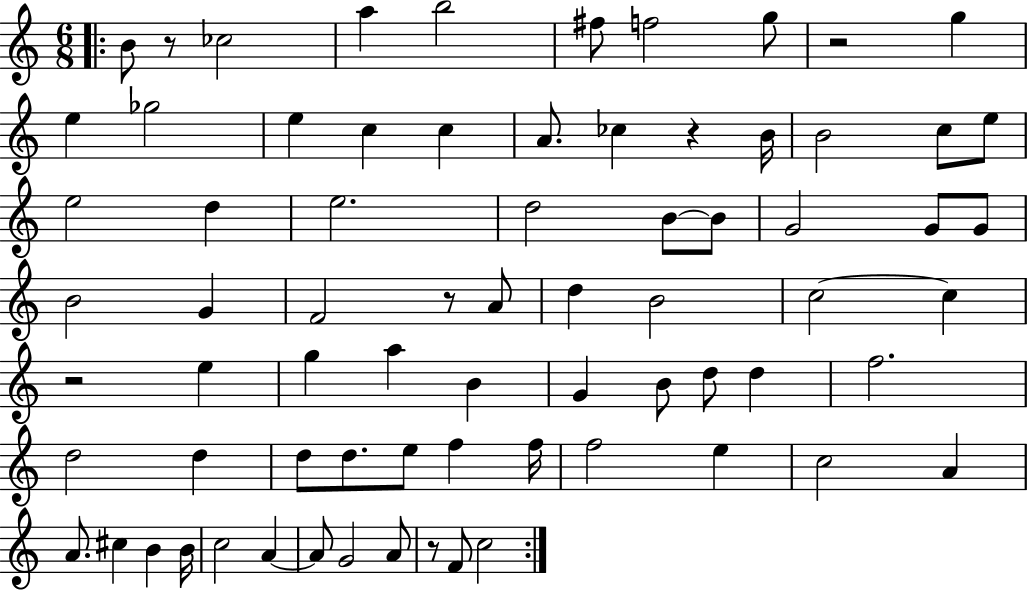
X:1
T:
M:6/8
L:1/8
K:C
|: B z _c4 | a2 b4 | ^f =f4 g | z4 g2 |
e2 _g4 | e2 c2 c2 | A3/2 _c2 z2 B/2 | B4 c e |
e4 d2 | e6 | d4 B- B | G4 G G |
B4 G2 | F4 z A | d2 B4 | c4- c2 |
z4 e2 | g2 a2 B2 | G2 B d d2 | f6 |
d4 d2 | d d3/2 e f2 f/2 | f4 e2 | c4 A2 |
A3/2 ^c2 B2 B/2 | c4 A2- | A G4 A | z F c4 :|